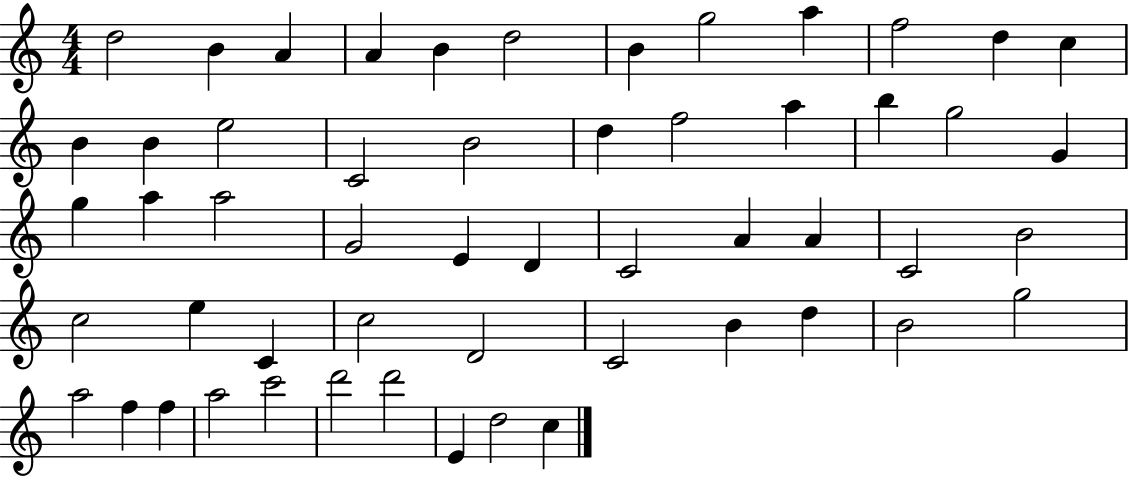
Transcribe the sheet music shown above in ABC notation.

X:1
T:
M:4/4
L:1/8
K:C
d4 B2 A2 | A2 B2 d4 | B2 g4 a2 | f4 d2 c2 |
B2 B2 e4 | C4 B4 | d2 f4 a2 | b2 g4 G2 |
g2 a2 a4 | G4 E2 D2 | C4 A2 A2 | C4 B4 |
c4 e2 C2 | c4 D4 | C4 B2 d2 | B4 g4 |
a4 f2 f2 | a4 c'4 | d'4 d'4 | E2 d4 c2 |]